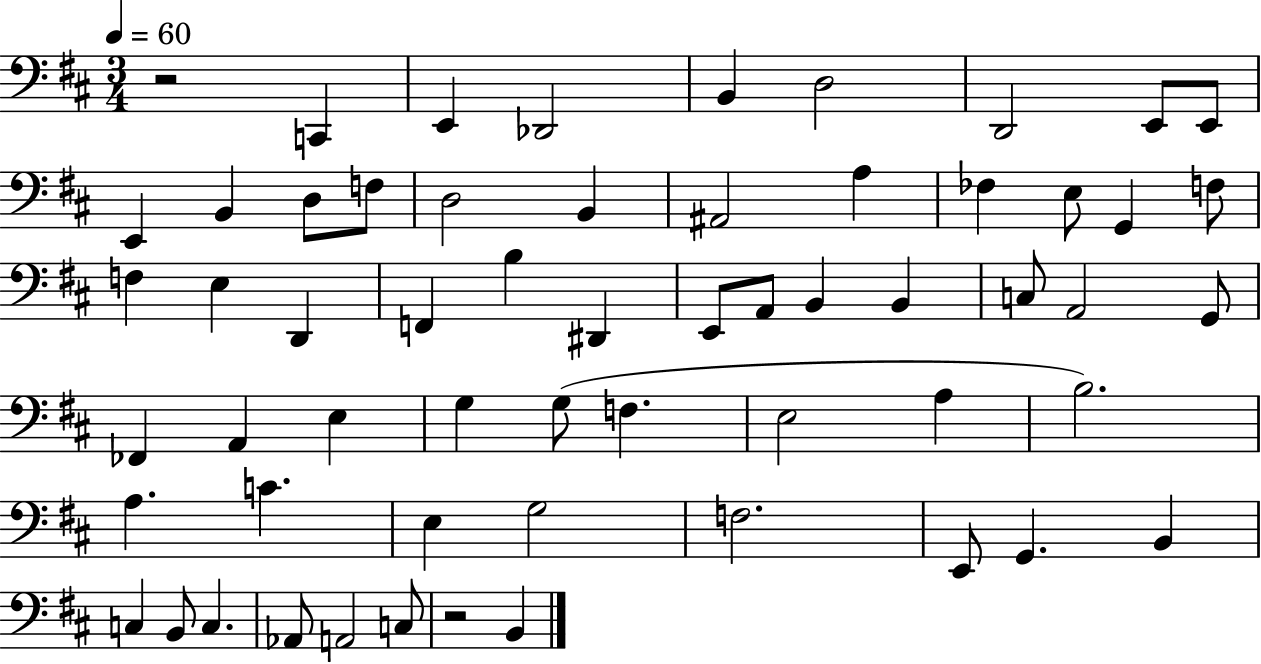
R/h C2/q E2/q Db2/h B2/q D3/h D2/h E2/e E2/e E2/q B2/q D3/e F3/e D3/h B2/q A#2/h A3/q Fb3/q E3/e G2/q F3/e F3/q E3/q D2/q F2/q B3/q D#2/q E2/e A2/e B2/q B2/q C3/e A2/h G2/e Fb2/q A2/q E3/q G3/q G3/e F3/q. E3/h A3/q B3/h. A3/q. C4/q. E3/q G3/h F3/h. E2/e G2/q. B2/q C3/q B2/e C3/q. Ab2/e A2/h C3/e R/h B2/q